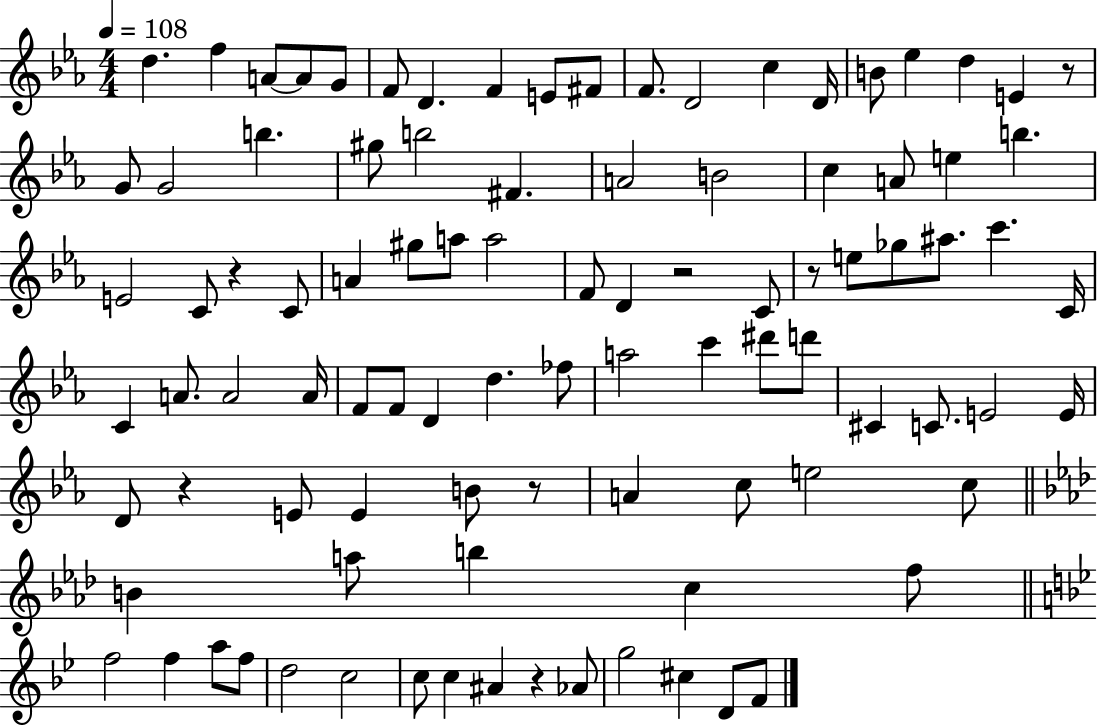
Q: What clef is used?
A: treble